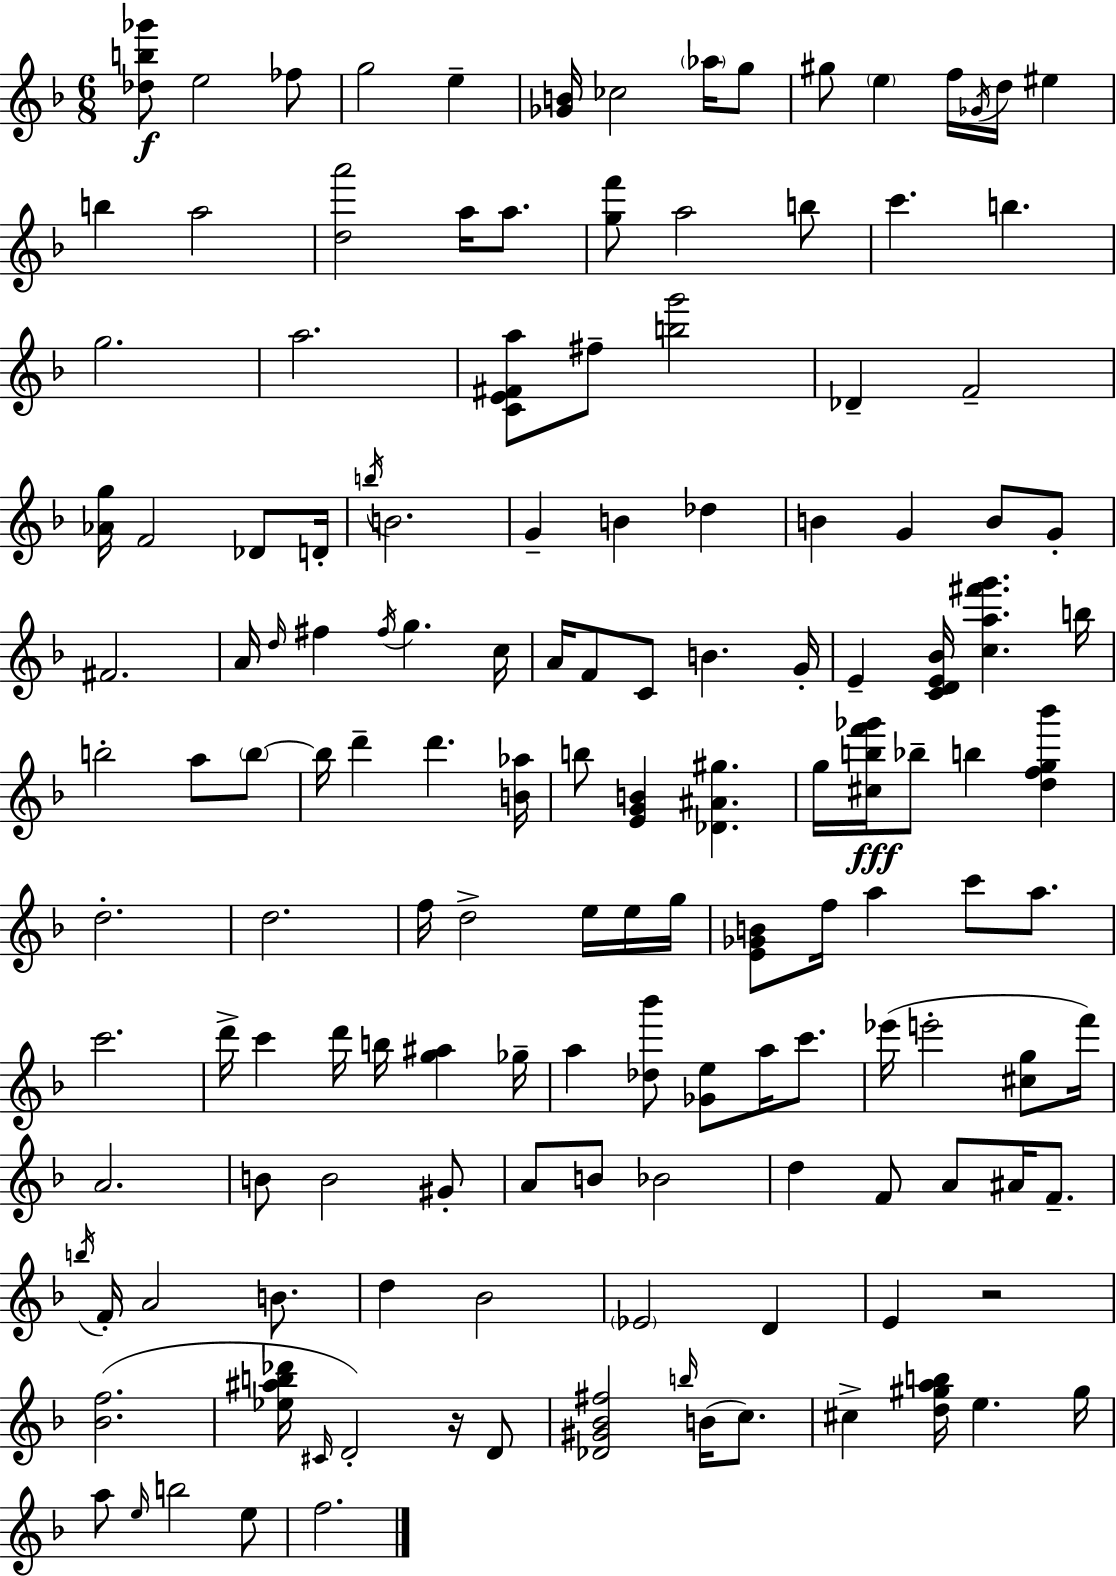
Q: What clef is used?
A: treble